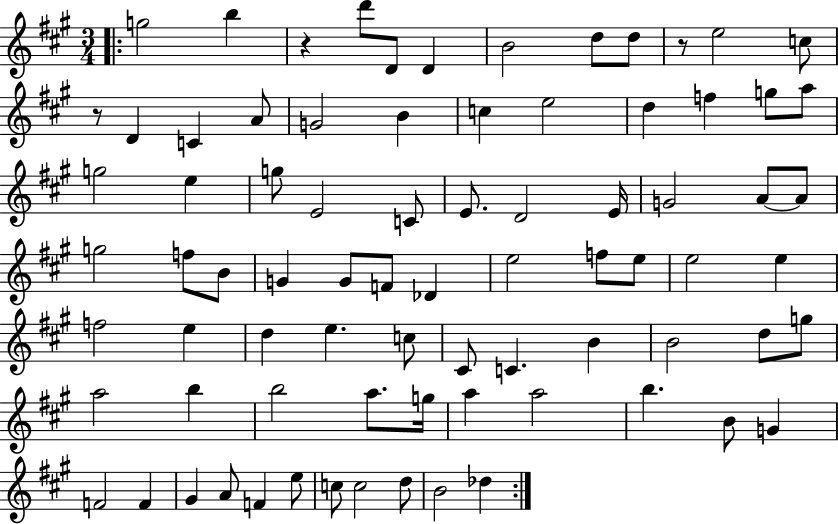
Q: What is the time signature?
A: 3/4